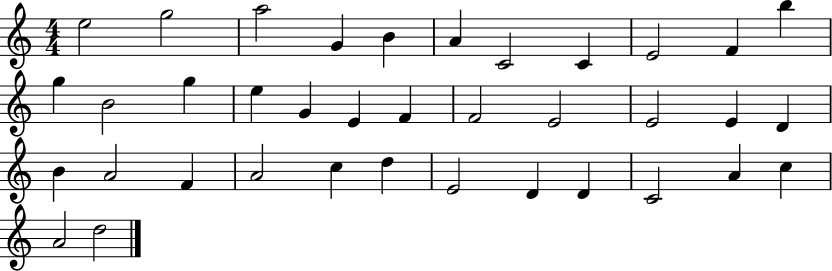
X:1
T:
M:4/4
L:1/8
K:C
e4 g4 | a4 G2 B2 | A2 C4 C2 | E4 F2 b2 |
g2 B4 g2 | e2 G2 E2 F2 | F4 E4 | E4 E2 D2 |
B2 A4 F2 | A4 c2 d2 | E4 D2 D2 | C4 A2 c2 |
A4 d4 |]